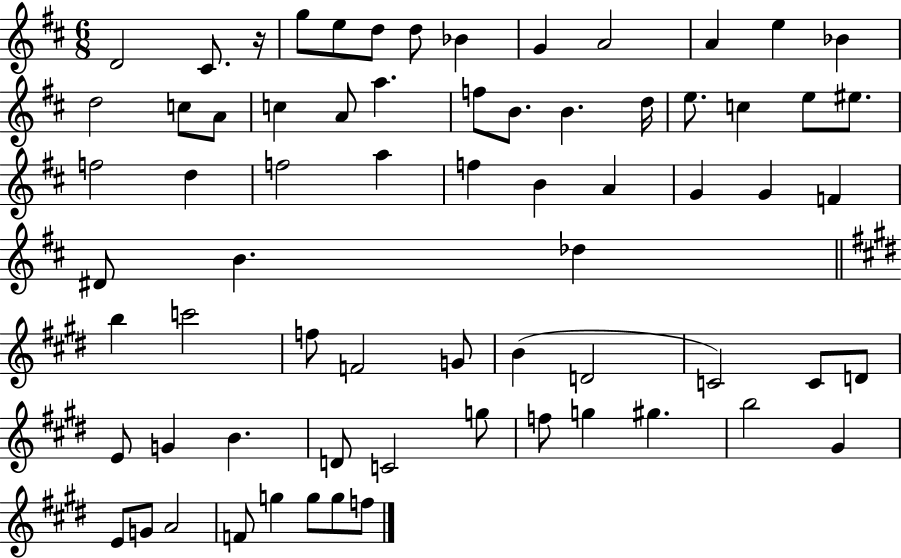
{
  \clef treble
  \numericTimeSignature
  \time 6/8
  \key d \major
  d'2 cis'8. r16 | g''8 e''8 d''8 d''8 bes'4 | g'4 a'2 | a'4 e''4 bes'4 | \break d''2 c''8 a'8 | c''4 a'8 a''4. | f''8 b'8. b'4. d''16 | e''8. c''4 e''8 eis''8. | \break f''2 d''4 | f''2 a''4 | f''4 b'4 a'4 | g'4 g'4 f'4 | \break dis'8 b'4. des''4 | \bar "||" \break \key e \major b''4 c'''2 | f''8 f'2 g'8 | b'4( d'2 | c'2) c'8 d'8 | \break e'8 g'4 b'4. | d'8 c'2 g''8 | f''8 g''4 gis''4. | b''2 gis'4 | \break e'8 g'8 a'2 | f'8 g''4 g''8 g''8 f''8 | \bar "|."
}